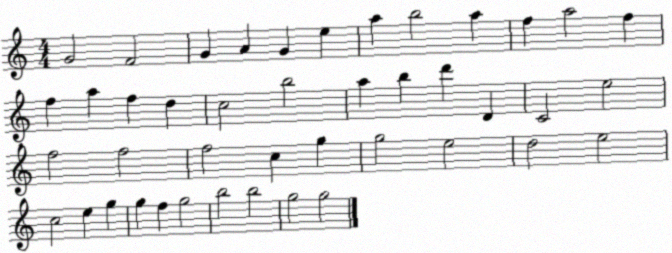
X:1
T:
M:4/4
L:1/8
K:C
G4 F4 | G2 A2 G2 e2 | a2 b4 a2 | f2 a4 f2 |
f2 a2 f2 d2 | c4 b4 | a2 b2 d'2 D2 | C4 e4 |
f4 f4 | f4 c2 g2 | g4 e4 | d4 e4 |
c4 e2 g2 | g2 f2 g4 | b4 b4 | g4 g4 |]